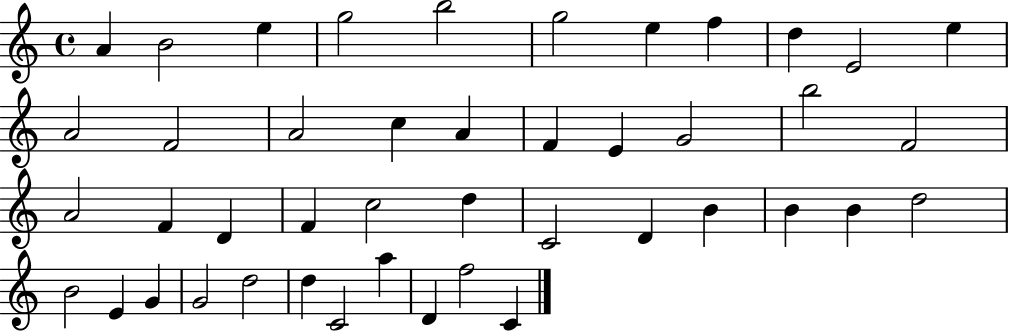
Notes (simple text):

A4/q B4/h E5/q G5/h B5/h G5/h E5/q F5/q D5/q E4/h E5/q A4/h F4/h A4/h C5/q A4/q F4/q E4/q G4/h B5/h F4/h A4/h F4/q D4/q F4/q C5/h D5/q C4/h D4/q B4/q B4/q B4/q D5/h B4/h E4/q G4/q G4/h D5/h D5/q C4/h A5/q D4/q F5/h C4/q